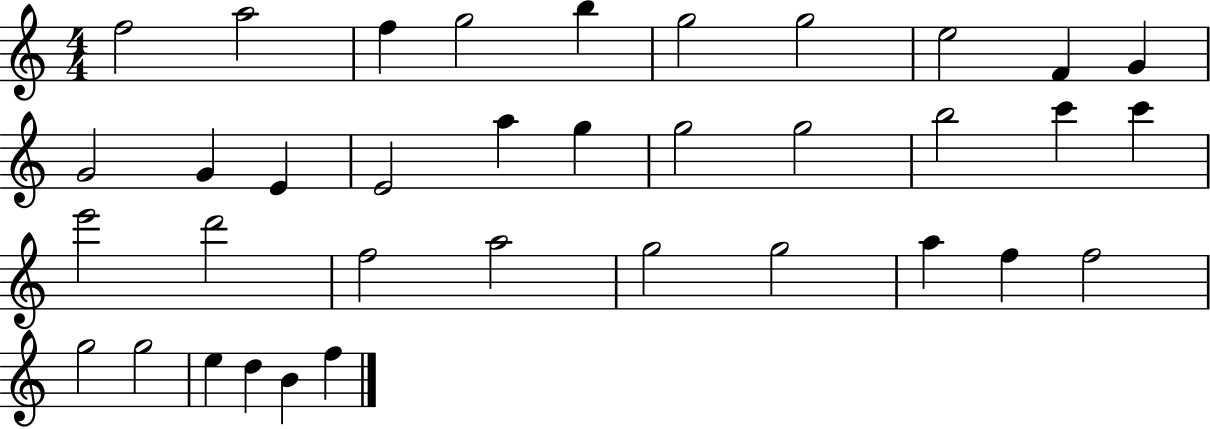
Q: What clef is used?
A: treble